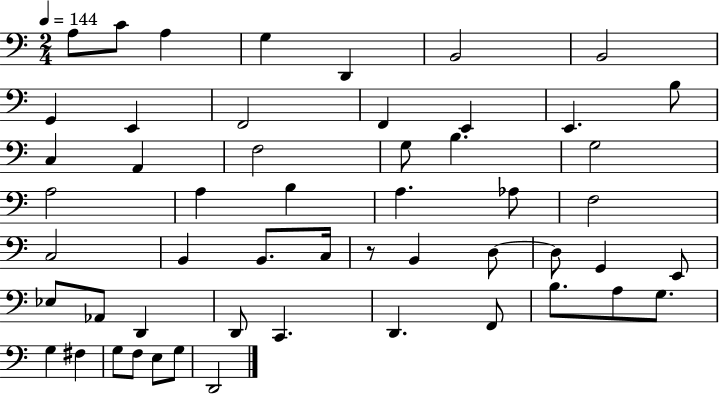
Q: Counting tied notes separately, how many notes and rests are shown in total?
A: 53